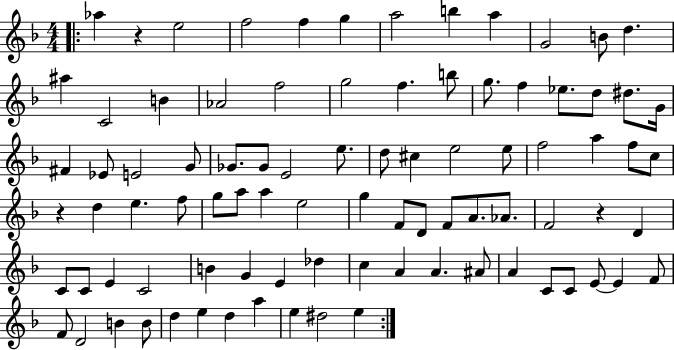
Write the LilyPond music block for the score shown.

{
  \clef treble
  \numericTimeSignature
  \time 4/4
  \key f \major
  \repeat volta 2 { \bar ".|:" aes''4 r4 e''2 | f''2 f''4 g''4 | a''2 b''4 a''4 | g'2 b'8 d''4. | \break ais''4 c'2 b'4 | aes'2 f''2 | g''2 f''4. b''8 | g''8. f''4 ees''8. d''8 dis''8. g'16 | \break fis'4 ees'8 e'2 g'8 | ges'8. ges'8 e'2 e''8. | d''8 cis''4 e''2 e''8 | f''2 a''4 f''8 c''8 | \break r4 d''4 e''4. f''8 | g''8 a''8 a''4 e''2 | g''4 f'8 d'8 f'8 a'8. aes'8. | f'2 r4 d'4 | \break c'8 c'8 e'4 c'2 | b'4 g'4 e'4 des''4 | c''4 a'4 a'4. ais'8 | a'4 c'8 c'8 e'8~ e'4 f'8 | \break f'8 d'2 b'4 b'8 | d''4 e''4 d''4 a''4 | e''4 dis''2 e''4 | }
}